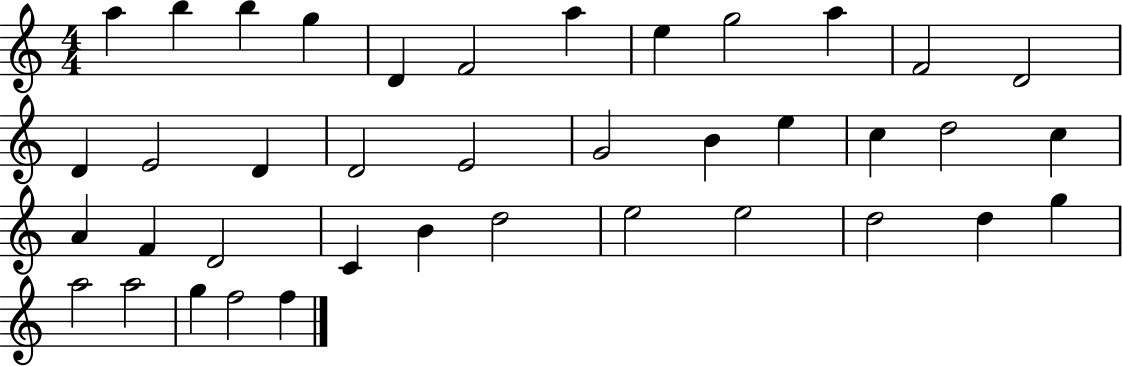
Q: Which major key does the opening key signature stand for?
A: C major